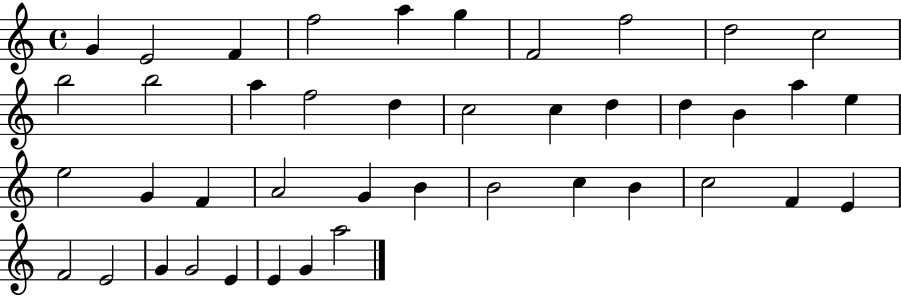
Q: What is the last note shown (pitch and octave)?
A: A5